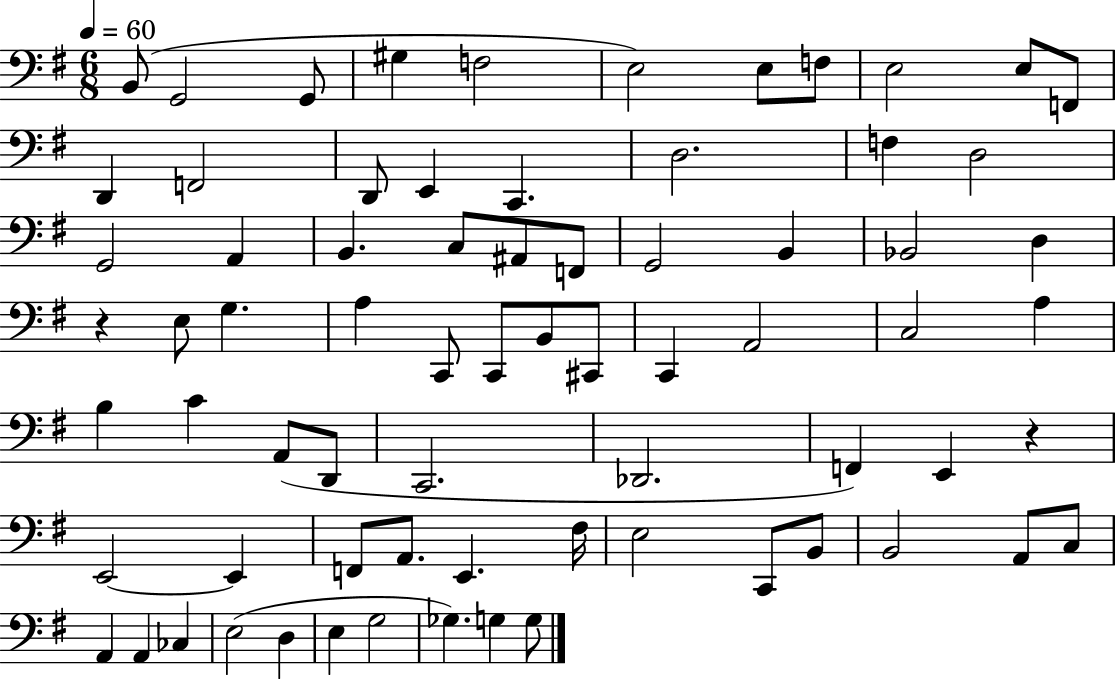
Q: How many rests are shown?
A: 2